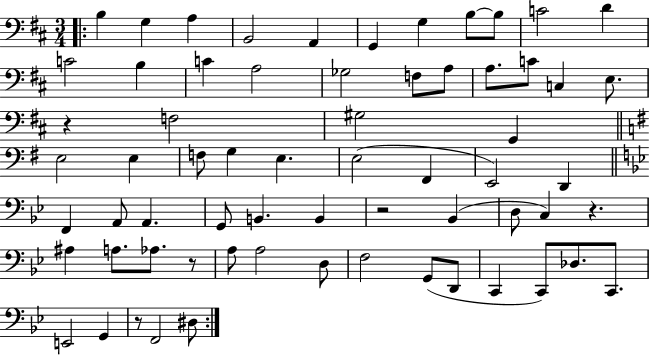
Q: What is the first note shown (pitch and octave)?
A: B3